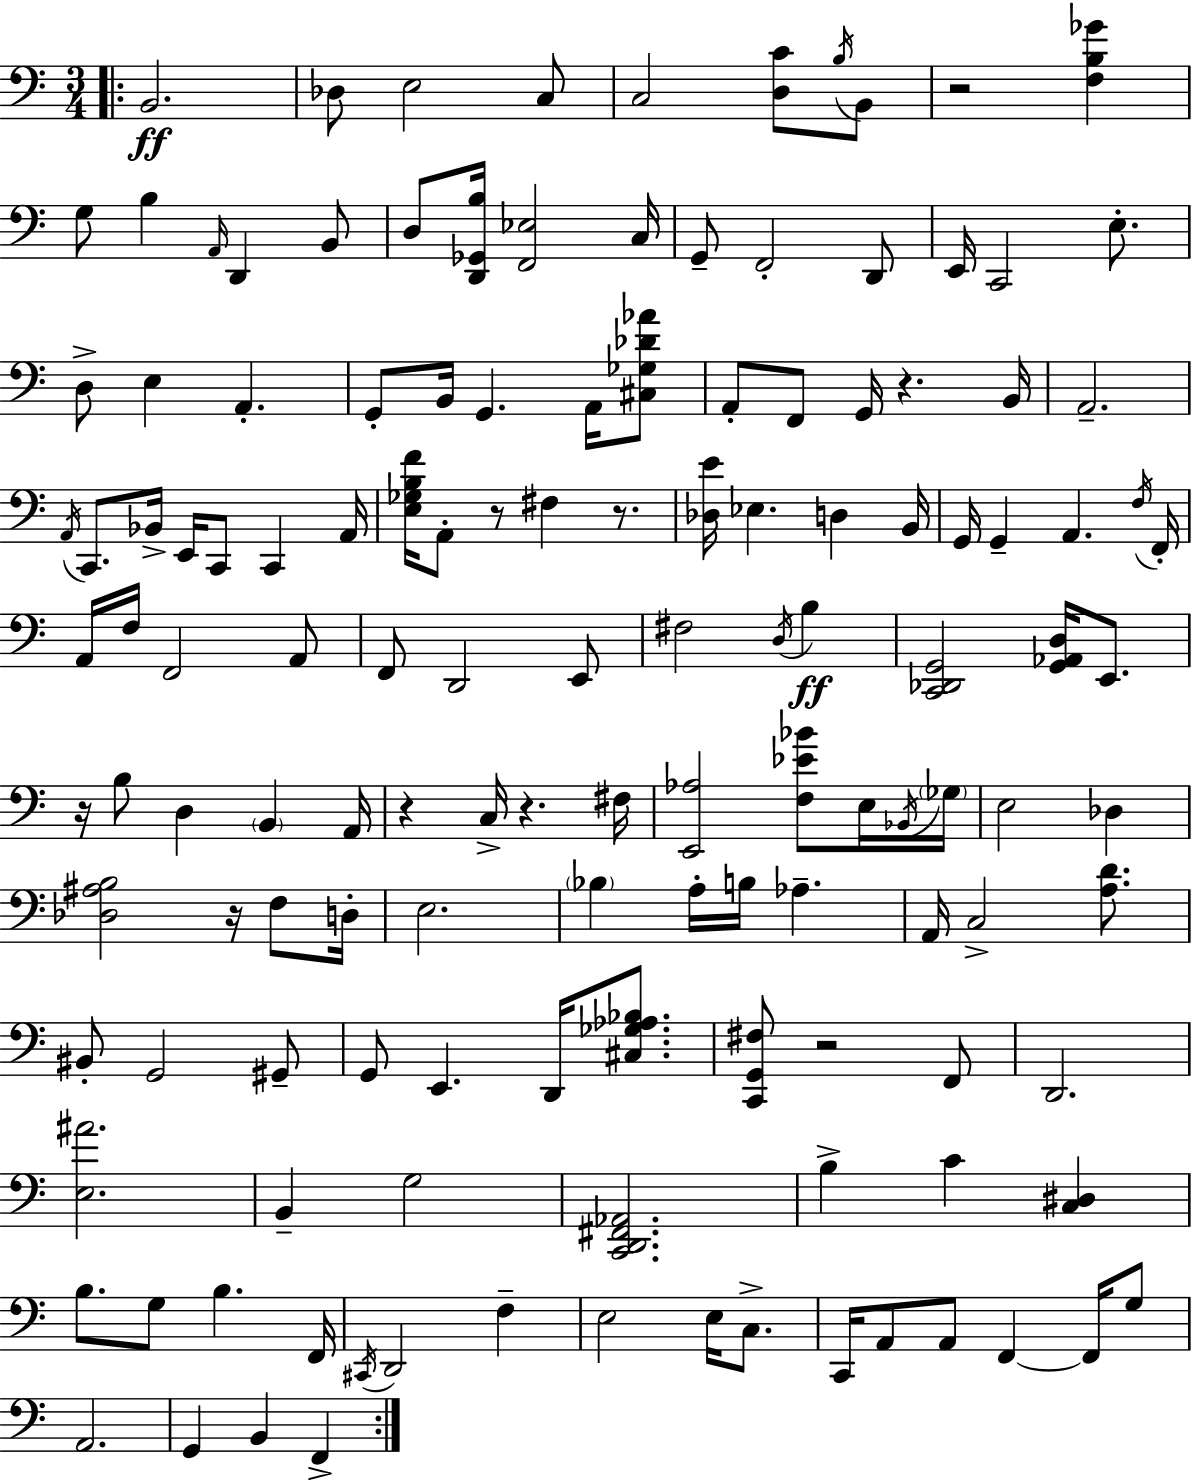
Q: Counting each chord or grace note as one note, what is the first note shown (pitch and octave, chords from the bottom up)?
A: B2